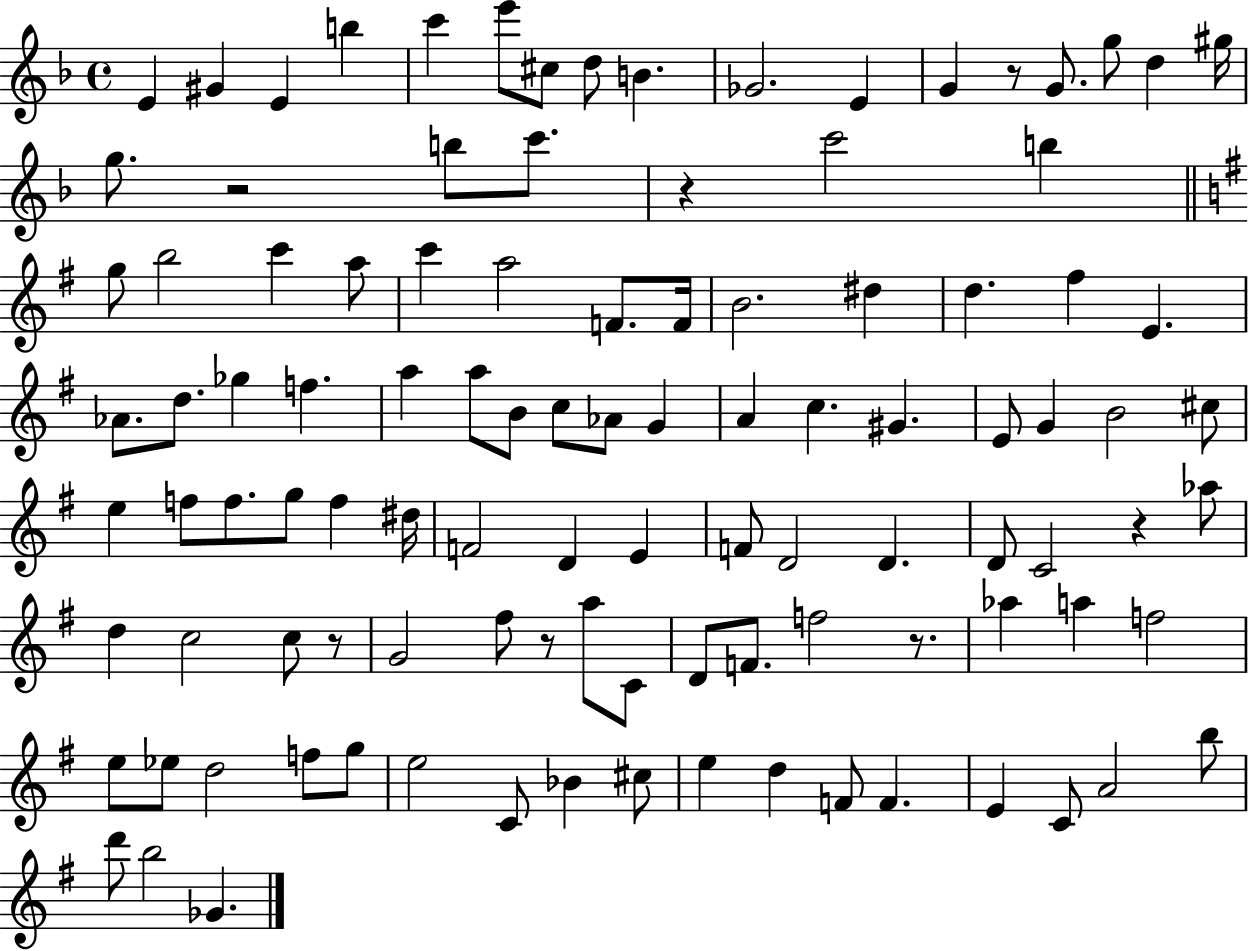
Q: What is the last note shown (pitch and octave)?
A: Gb4